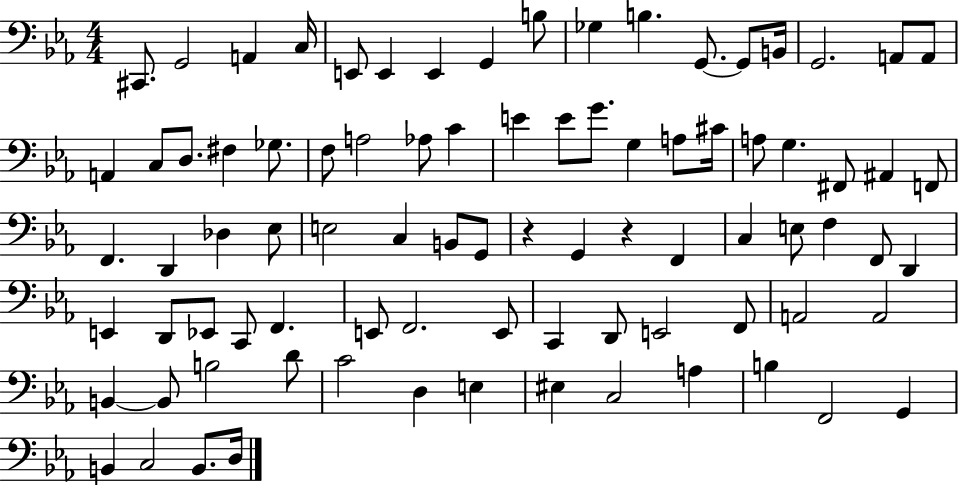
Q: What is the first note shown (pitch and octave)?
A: C#2